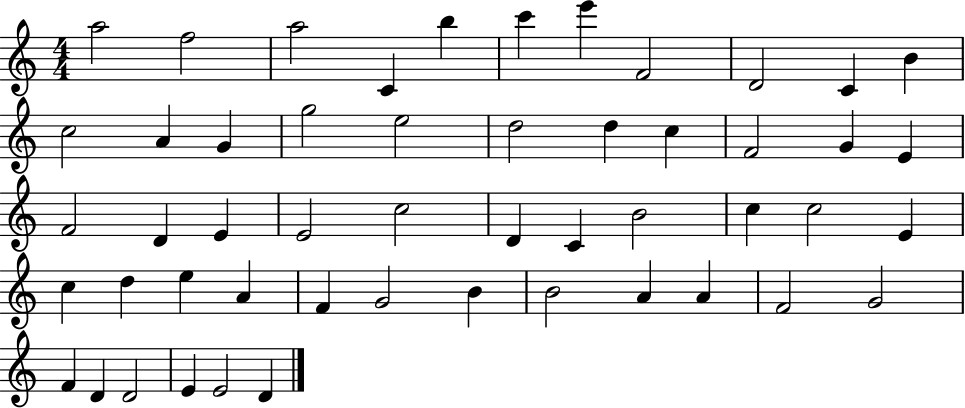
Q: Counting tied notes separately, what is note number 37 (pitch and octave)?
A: A4